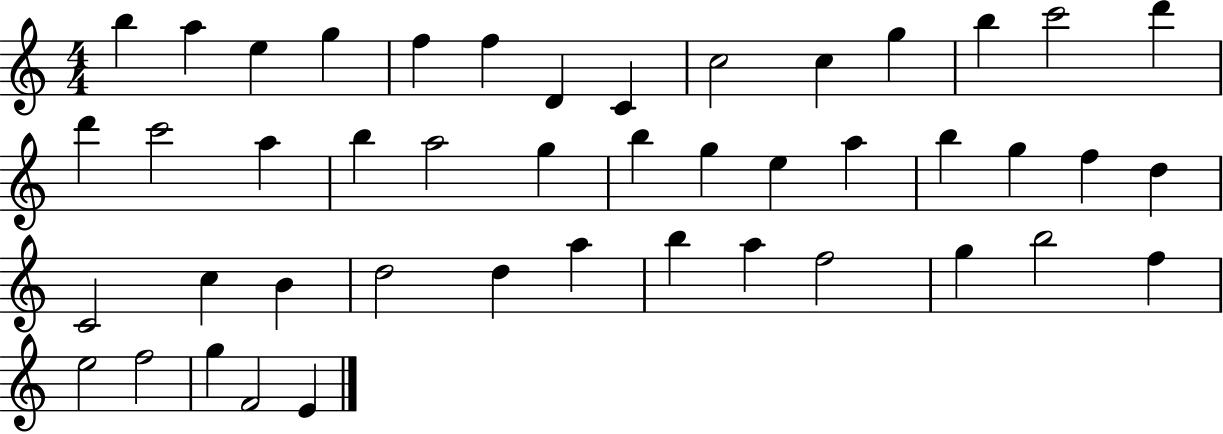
B5/q A5/q E5/q G5/q F5/q F5/q D4/q C4/q C5/h C5/q G5/q B5/q C6/h D6/q D6/q C6/h A5/q B5/q A5/h G5/q B5/q G5/q E5/q A5/q B5/q G5/q F5/q D5/q C4/h C5/q B4/q D5/h D5/q A5/q B5/q A5/q F5/h G5/q B5/h F5/q E5/h F5/h G5/q F4/h E4/q